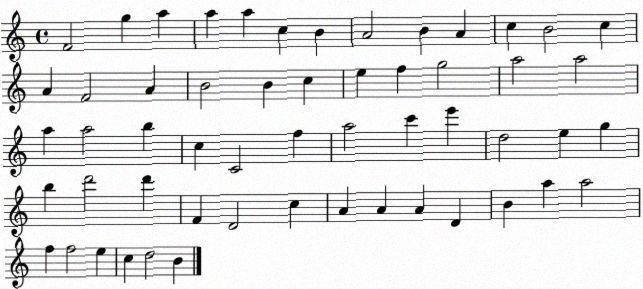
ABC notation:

X:1
T:
M:C
L:1/8
K:C
F4 g2 a2 | a2 a2 c2 B2 | A4 B2 A2 | c2 B4 c2 |
A2 F4 A2 | B4 B2 c2 | e2 f2 g4 | a4 a4 |
a2 a4 b2 | c2 C4 f2 | a4 c'2 e'2 | d4 e2 g2 |
b2 d'4 d'2 | F2 D4 c2 | A2 A2 A2 D2 | B2 a2 a4 |
f2 f4 e2 | c2 d4 B2 |]